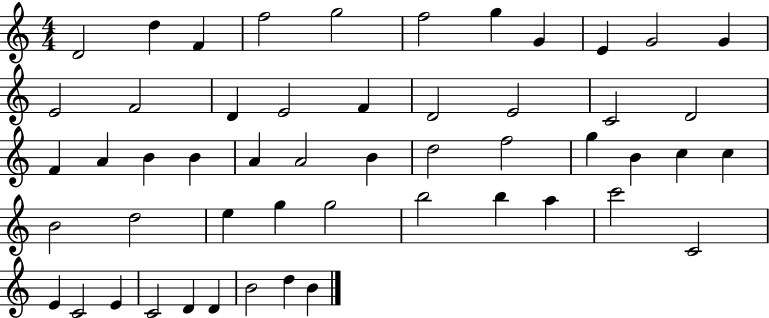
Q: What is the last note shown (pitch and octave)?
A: B4